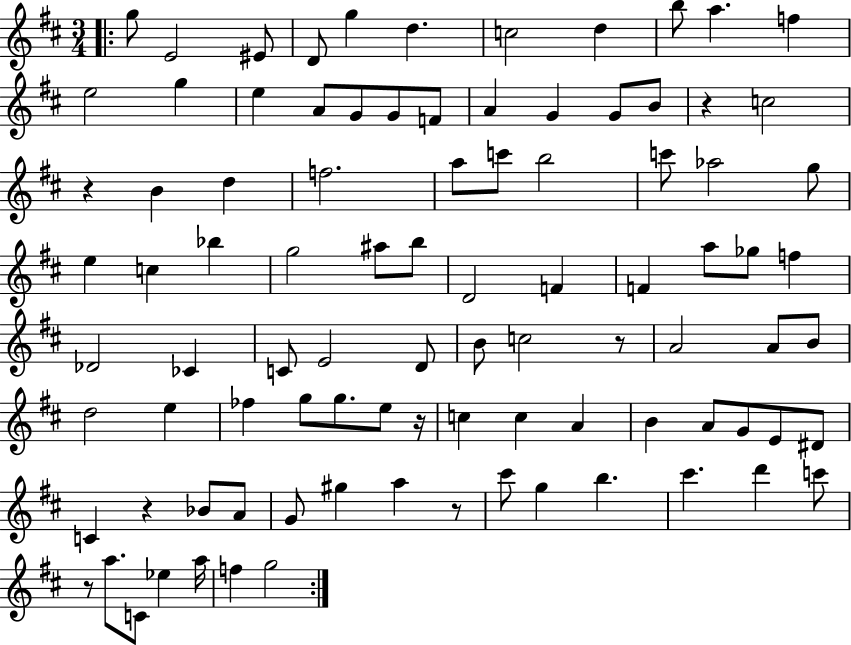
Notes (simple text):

G5/e E4/h E#4/e D4/e G5/q D5/q. C5/h D5/q B5/e A5/q. F5/q E5/h G5/q E5/q A4/e G4/e G4/e F4/e A4/q G4/q G4/e B4/e R/q C5/h R/q B4/q D5/q F5/h. A5/e C6/e B5/h C6/e Ab5/h G5/e E5/q C5/q Bb5/q G5/h A#5/e B5/e D4/h F4/q F4/q A5/e Gb5/e F5/q Db4/h Cb4/q C4/e E4/h D4/e B4/e C5/h R/e A4/h A4/e B4/e D5/h E5/q Fb5/q G5/e G5/e. E5/e R/s C5/q C5/q A4/q B4/q A4/e G4/e E4/e D#4/e C4/q R/q Bb4/e A4/e G4/e G#5/q A5/q R/e C#6/e G5/q B5/q. C#6/q. D6/q C6/e R/e A5/e. C4/e Eb5/q A5/s F5/q G5/h